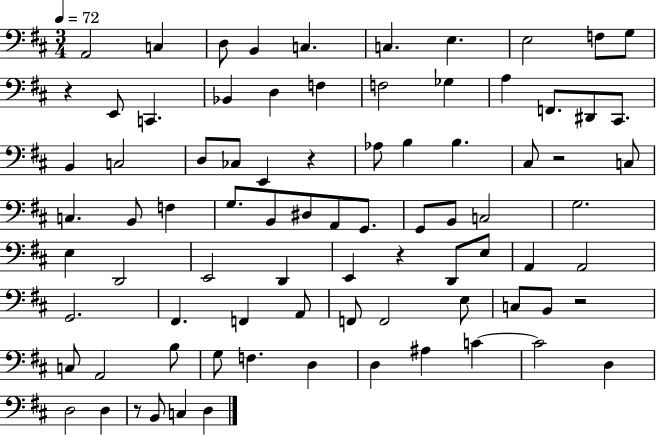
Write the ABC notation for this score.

X:1
T:
M:3/4
L:1/8
Q:1/4=72
K:D clef=bass
A,,4 =C,2 | D, B,,2 =C,3 | =C,3 E,3 | E,4 =F, G, |
z2 E,, =C,,3 | _B,,2 D,2 =F,2 | =F,4 _G,2 | A,2 =F,,3/2 ^D,, C,,3/2 |
B,,2 =C,4 | D, _C, E,,2 z2 | _A, B,2 B,3 | C, z4 =C, |
=C,3 B,, =F,2 | G,3/2 B,, ^D, A,, G,,3/2 | G,, B,, =C,4 | G,6 |
E,2 D,,4 | E,,4 D,,2 | E,,2 z2 D,, E, | A,,2 A,,4 |
G,,6 | F,,3 =F,,2 A,, | =F,, =F,,4 E, | =C, B,, z4 |
=C, A,,4 B, | G, =F,3 D,2 | D,2 ^A,2 =C2- | =C4 D,2 |
D,4 D,2 | z B,, =C,2 D,2 |]